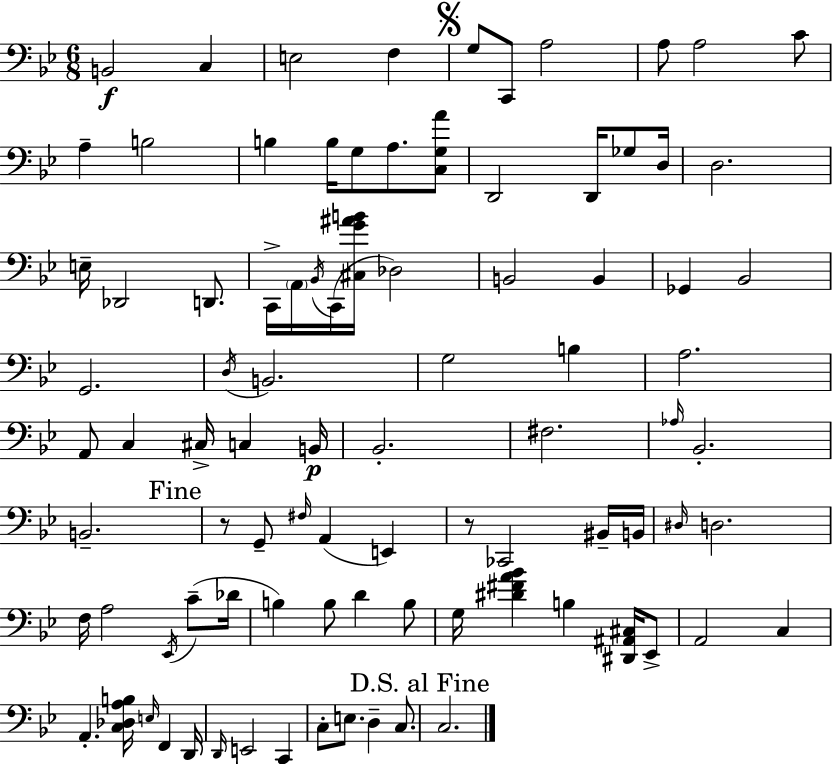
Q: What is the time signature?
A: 6/8